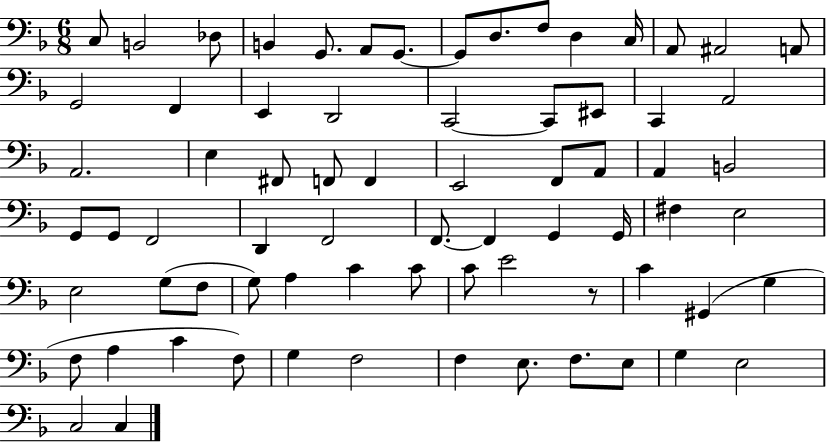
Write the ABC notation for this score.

X:1
T:
M:6/8
L:1/8
K:F clef=bass
C, =B,,4 _D, | =B,,2 G,,3/2 A,, G,,3/2- | G,, D,3/2 F, D,2 C,/2 | A,, ^A,,4 =A,, |
G,,4 F,,2 | E,,2 D,,4 | C,,4- C,, ^E,, | C,,2 A,,4 |
A,,6 | E,2 ^F,, =F,, =F,,2 | E,,4 F,, A,, | A,,2 =B,,4 |
G,, G,, F,,4 | D,,2 F,,4 | F,,3/2- F,,2 G,,2 G,,/2 | ^F,2 E,4 |
E,4 (G, F, | G,) A,2 C2 C | C E4 z | C2 (^G,,2 =G,2 |
F, A,2 C2 F,) | G,2 F,4 | F,2 E,3/2 F,3/2 E, | G,2 E,4 |
C,4 C,2 |]